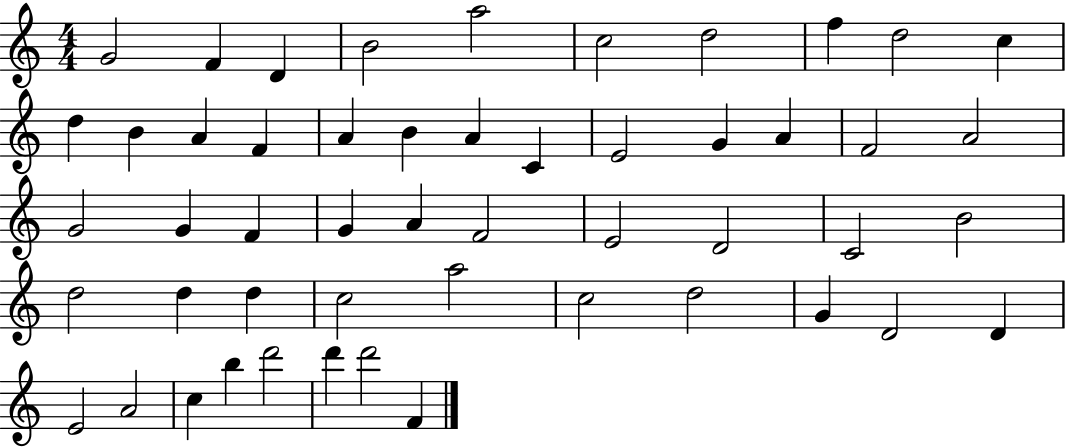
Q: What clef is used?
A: treble